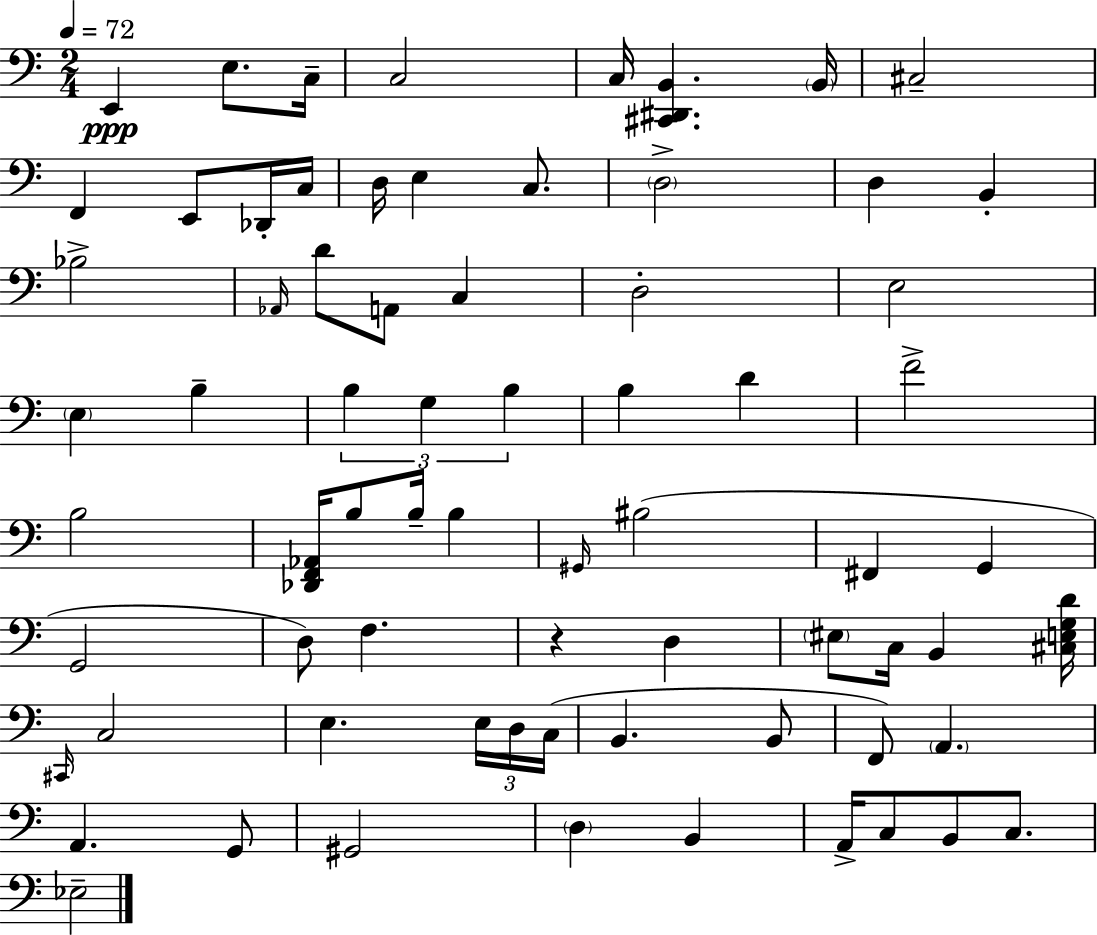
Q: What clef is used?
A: bass